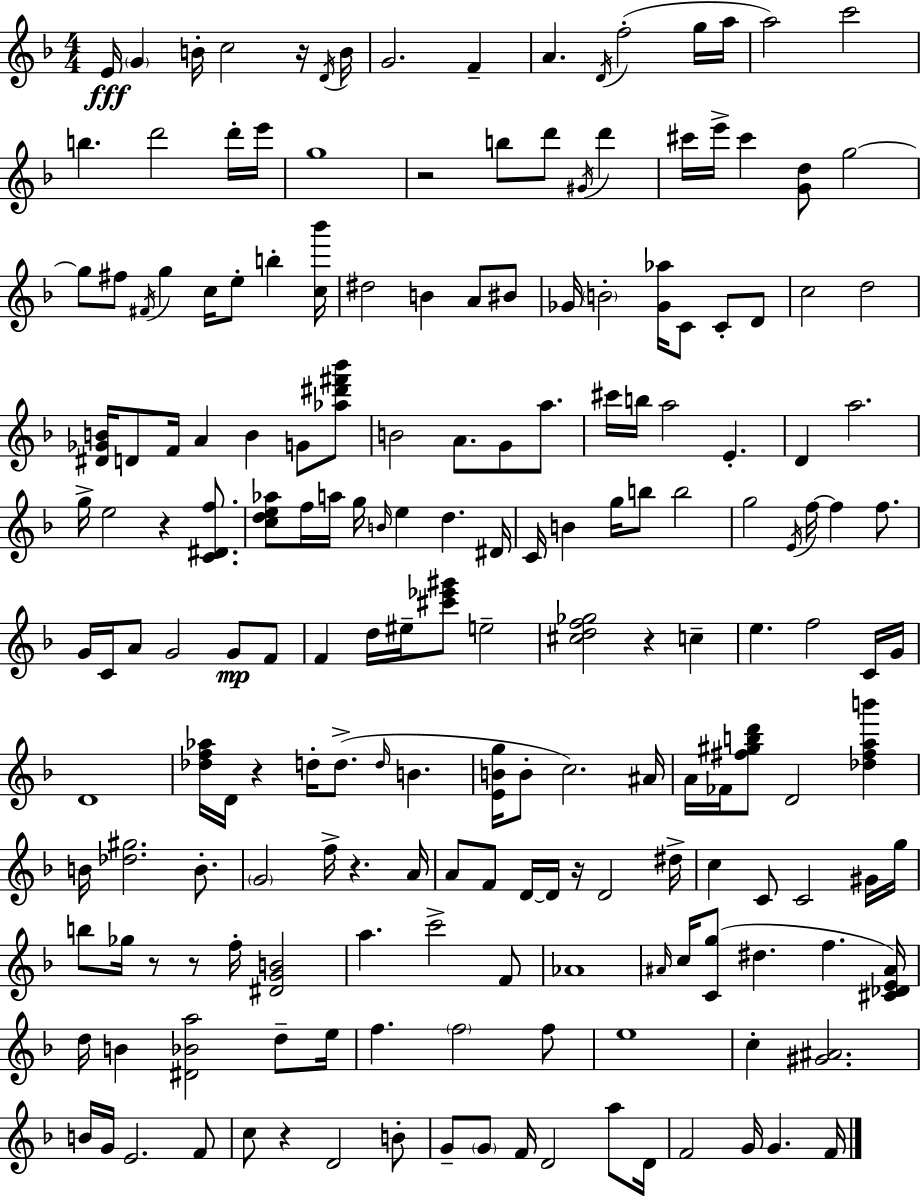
E4/s G4/q B4/s C5/h R/s {D4/s} B4/s G4/h. F4/q A4/q. {D4/s} F5/h G5/s A5/s A5/h C6/h B5/q. D6/h D6/s E6/s G5/w R/h B5/e D6/e {G#4/s} D6/q C#6/s E6/s C#6/q [G4,D5]/e G5/h G5/e F#5/e {F#4/s} G5/q C5/s E5/e B5/q [C5,Bb6]/s D#5/h B4/q A4/e B#4/e Gb4/s B4/h [Gb4,Ab5]/s C4/e C4/e D4/e C5/h D5/h [D#4,Gb4,B4]/s D4/e F4/s A4/q B4/q G4/e [Ab5,D#6,F#6,Bb6]/e B4/h A4/e. G4/e A5/e. C#6/s B5/s A5/h E4/q. D4/q A5/h. G5/s E5/h R/q [C4,D#4,F5]/e. [C5,D5,E5,Ab5]/e F5/s A5/s G5/s {B4/s} E5/q D5/q. D#4/s C4/s B4/q G5/s B5/e B5/h G5/h {E4/s} F5/s F5/q F5/e. G4/s C4/s A4/e G4/h G4/e F4/e F4/q D5/s E#5/s [C#6,Eb6,G#6]/e E5/h [C#5,D5,F5,Gb5]/h R/q C5/q E5/q. F5/h C4/s G4/s D4/w [Db5,F5,Ab5]/s D4/s R/q D5/s D5/e. {D5/s} B4/q. [E4,B4,G5]/s B4/e C5/h. A#4/s A4/s Fb4/s [F#5,G#5,B5,D6]/e D4/h [Db5,F#5,A5,B6]/q B4/s [Db5,G#5]/h. B4/e. G4/h F5/s R/q. A4/s A4/e F4/e D4/s D4/s R/s D4/h D#5/s C5/q C4/e C4/h G#4/s G5/s B5/e Gb5/s R/e R/e F5/s [D#4,G4,B4]/h A5/q. C6/h F4/e Ab4/w {A#4/s} C5/s [C4,G5]/e D#5/q. F5/q. [C#4,Db4,E4,A#4]/s D5/s B4/q [D#4,Bb4,A5]/h D5/e E5/s F5/q. F5/h F5/e E5/w C5/q [G#4,A#4]/h. B4/s G4/s E4/h. F4/e C5/e R/q D4/h B4/e G4/e G4/e F4/s D4/h A5/e D4/s F4/h G4/s G4/q. F4/s